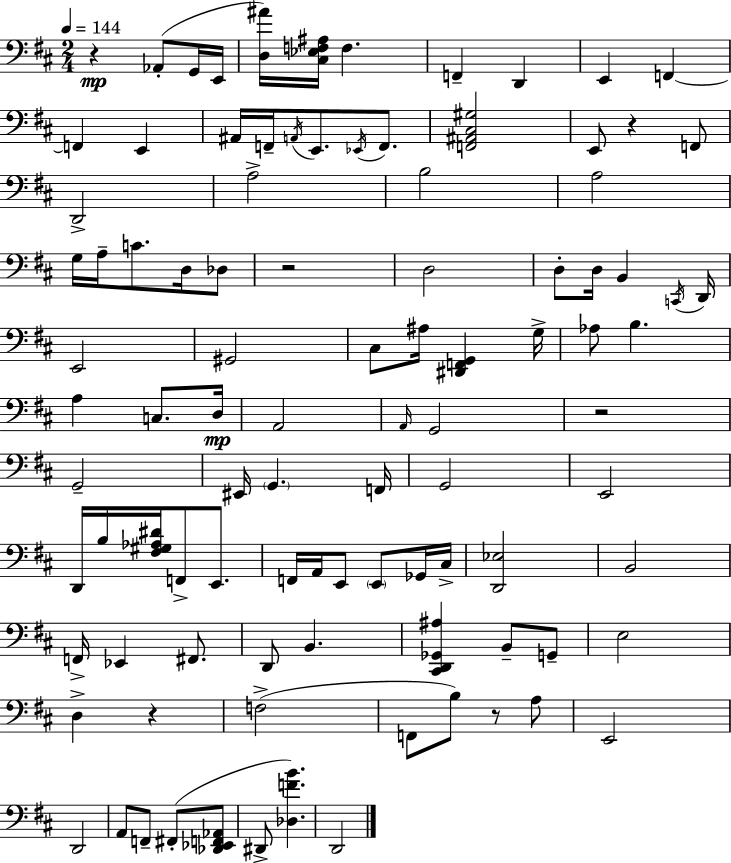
R/q Ab2/e G2/s E2/s [D3,A#4]/s [C#3,Eb3,F3,A#3]/s F3/q. F2/q D2/q E2/q F2/q F2/q E2/q A#2/s F2/s {A2/s} E2/e. {Eb2/s} F2/e. [F2,A#2,C#3,G#3]/h E2/e R/q F2/e D2/h A3/h B3/h A3/h G3/s A3/s C4/e. D3/s Db3/e R/h D3/h D3/e D3/s B2/q {C2/s} D2/s E2/h G#2/h C#3/e A#3/s [D#2,F2,G2]/q G3/s Ab3/e B3/q. A3/q C3/e. D3/s A2/h {A2/s} G2/h R/h G2/h E#2/s G2/q. F2/s G2/h E2/h D2/s B3/s [F#3,G#3,Ab3,D#4]/s F2/e E2/e. F2/s A2/s E2/e E2/e Gb2/s C#3/s [D2,Eb3]/h B2/h F2/s Eb2/q F#2/e. D2/e B2/q. [C#2,D2,Gb2,A#3]/q B2/e G2/e E3/h D3/q R/q F3/h F2/e B3/e R/e A3/e E2/h D2/h A2/e F2/e F#2/e [Db2,Eb2,F2,Ab2]/e D#2/e [Db3,F4,B4]/q. D2/h